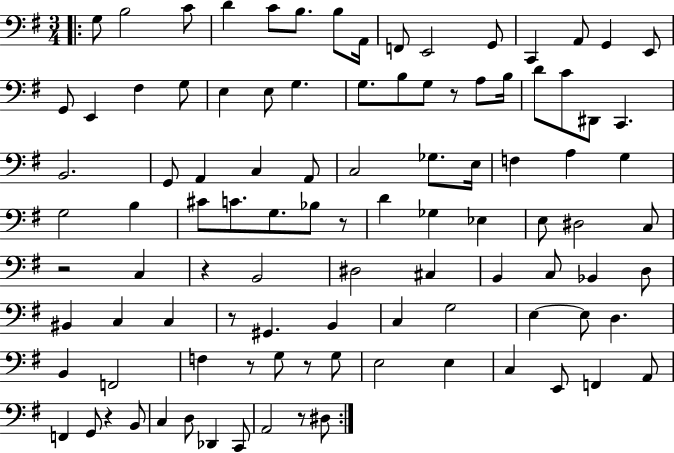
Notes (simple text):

G3/e B3/h C4/e D4/q C4/e B3/e. B3/e A2/s F2/e E2/h G2/e C2/q A2/e G2/q E2/e G2/e E2/q F#3/q G3/e E3/q E3/e G3/q. G3/e. B3/e G3/e R/e A3/e B3/s D4/e C4/e D#2/e C2/q. B2/h. G2/e A2/q C3/q A2/e C3/h Gb3/e. E3/s F3/q A3/q G3/q G3/h B3/q C#4/e C4/e. G3/e. Bb3/e R/e D4/q Gb3/q Eb3/q E3/e D#3/h C3/e R/h C3/q R/q B2/h D#3/h C#3/q B2/q C3/e Bb2/q D3/e B#2/q C3/q C3/q R/e G#2/q. B2/q C3/q G3/h E3/q E3/e D3/q. B2/q F2/h F3/q R/e G3/e R/e G3/e E3/h E3/q C3/q E2/e F2/q A2/e F2/q G2/e R/q B2/e C3/q D3/e Db2/q C2/e A2/h R/e D#3/e